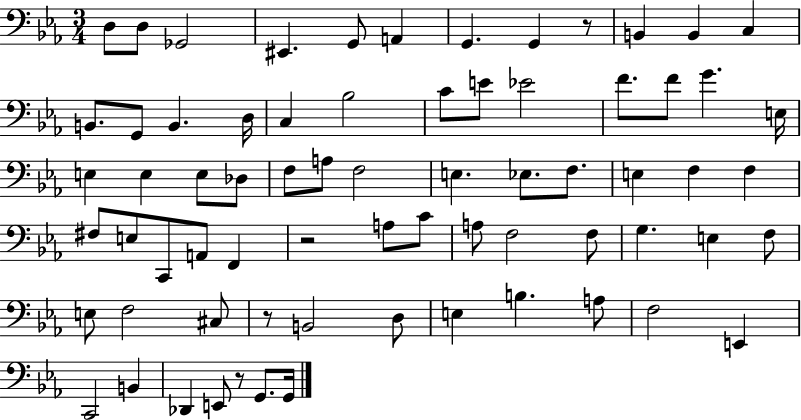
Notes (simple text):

D3/e D3/e Gb2/h E#2/q. G2/e A2/q G2/q. G2/q R/e B2/q B2/q C3/q B2/e. G2/e B2/q. D3/s C3/q Bb3/h C4/e E4/e Eb4/h F4/e. F4/e G4/q. E3/s E3/q E3/q E3/e Db3/e F3/e A3/e F3/h E3/q. Eb3/e. F3/e. E3/q F3/q F3/q F#3/e E3/e C2/e A2/e F2/q R/h A3/e C4/e A3/e F3/h F3/e G3/q. E3/q F3/e E3/e F3/h C#3/e R/e B2/h D3/e E3/q B3/q. A3/e F3/h E2/q C2/h B2/q Db2/q E2/e R/e G2/e. G2/s